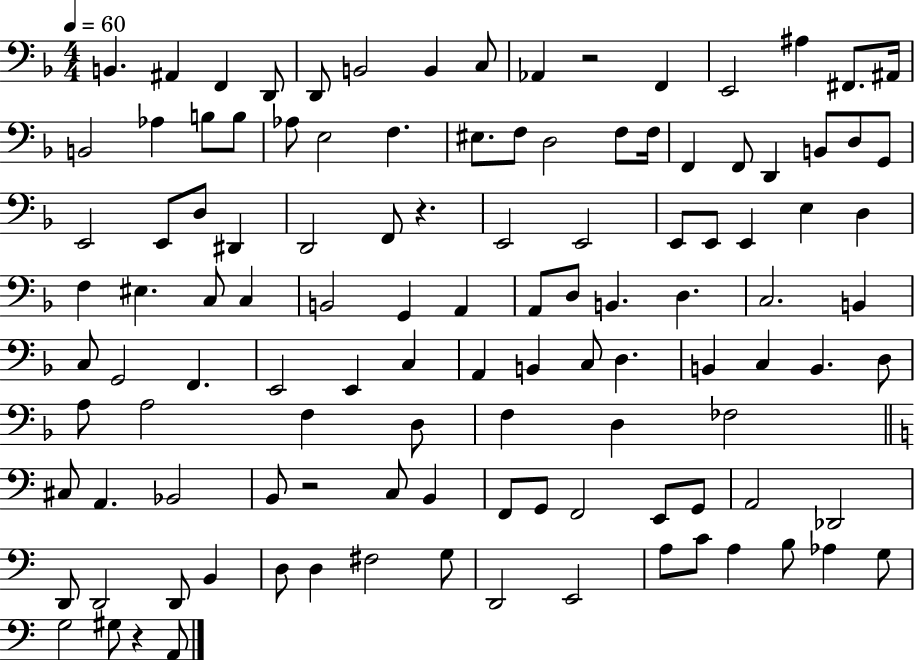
{
  \clef bass
  \numericTimeSignature
  \time 4/4
  \key f \major
  \tempo 4 = 60
  b,4. ais,4 f,4 d,8 | d,8 b,2 b,4 c8 | aes,4 r2 f,4 | e,2 ais4 fis,8. ais,16 | \break b,2 aes4 b8 b8 | aes8 e2 f4. | eis8. f8 d2 f8 f16 | f,4 f,8 d,4 b,8 d8 g,8 | \break e,2 e,8 d8 dis,4 | d,2 f,8 r4. | e,2 e,2 | e,8 e,8 e,4 e4 d4 | \break f4 eis4. c8 c4 | b,2 g,4 a,4 | a,8 d8 b,4. d4. | c2. b,4 | \break c8 g,2 f,4. | e,2 e,4 c4 | a,4 b,4 c8 d4. | b,4 c4 b,4. d8 | \break a8 a2 f4 d8 | f4 d4 fes2 | \bar "||" \break \key a \minor cis8 a,4. bes,2 | b,8 r2 c8 b,4 | f,8 g,8 f,2 e,8 g,8 | a,2 des,2 | \break d,8 d,2 d,8 b,4 | d8 d4 fis2 g8 | d,2 e,2 | a8 c'8 a4 b8 aes4 g8 | \break g2 gis8 r4 a,8 | \bar "|."
}